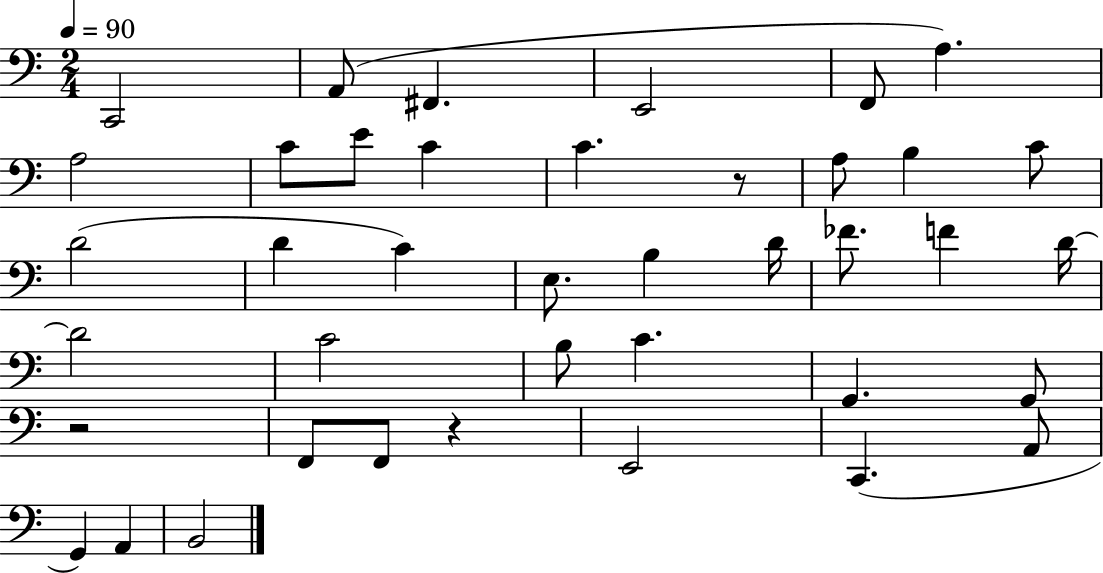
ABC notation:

X:1
T:
M:2/4
L:1/8
Q:1/4=90
K:C clef=bass
C,,4 | (A,, ^F,,3 | E,,4 | F,, A,3) |
A,4 | C E C2 | C3 z | A, B,2 C |
(D4 | D2 C2) | E,3/2 B,2 D/2 | _F3/2 =F2 D/2- |
D4 | C4 | B, C3 | G,,3 G,, |
z4 | F,, F,, z2 | E,,4 | (C,,3 A,, |
G,,2) A,,2 | B,,4 |]